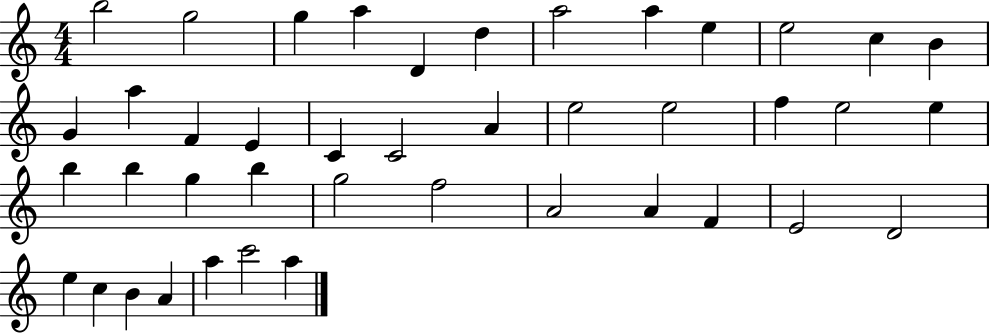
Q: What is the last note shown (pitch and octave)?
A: A5